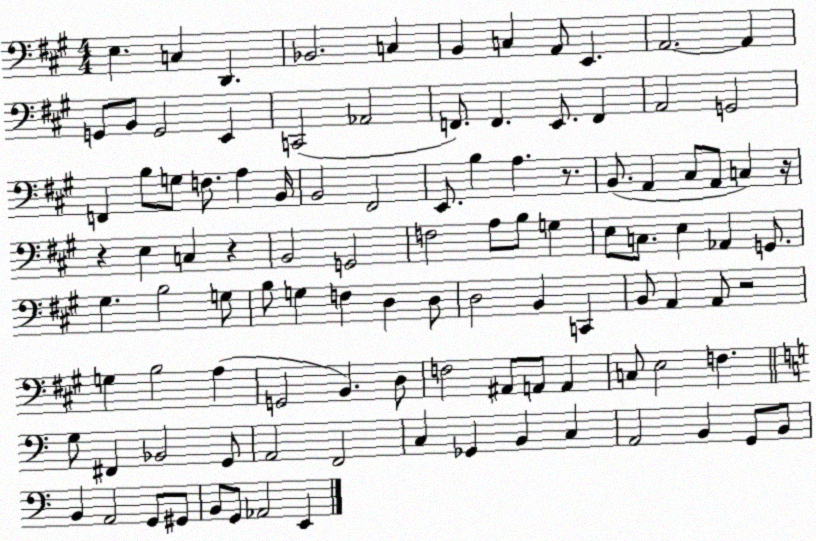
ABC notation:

X:1
T:
M:4/4
L:1/8
K:A clef=bass
E,3 =C,2 D,,3 | _B,,6 =C,2 | B,,2 =C,2 A,, E,,3 | A,,6- A,,2 |
=G,, B,, =G,,4 E,,2 | (=C,,4 _A,,4 | =F,,3/2) =F,,3 E,,3/2 =F,,2 | A,,4 =G,,4 |
=F,,2 B, =G, =F,3/2 A,2 B,,/2 | B,,4 F,,4 | E,,3/2 B,2 A,3 z3/2 | (B,,3/2 A,,2 C, A,, =C,2) z/2 |
z2 E,2 =C,2 z2 | B,,4 =G,,4 | =F,4 A, B, =G,2 | E, =C,3/2 E,2 _A,,2 =G,,3/2 |
G,3 B,4 =G, | B, =G,2 =F,2 D,2 D, | D,4 B,,2 =C,,2 | B,, A,,2 A,, z4 |
=G,2 B,4 (A,2 | =G,,4 B,,3) D, | =F,4 ^A,, =A,, =A,,2 | =C, E,4 =F,3 ||
K:C clef=bass
G, ^F,,2 _B,,4 G,, | A,,4 F,,4 | C,2 _G,,2 B,,2 C,2 | A,,4 B,,2 G,, B,, |
B,,2 A,,4 G,, ^G,, | B,, G,, _A,,4 E,,2 |]